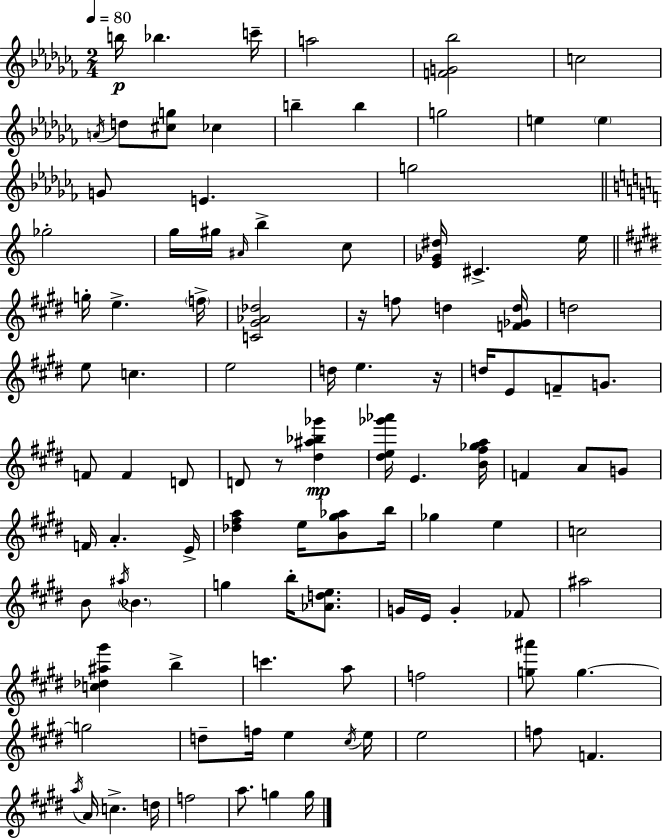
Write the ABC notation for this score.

X:1
T:
M:2/4
L:1/8
Q:1/4=80
K:Abm
!p!=b/2 _b3 !tenuto!=c'/2 | =a4 | [=F=Gb]4 | =c4 |
{/=A/2} =d [^c=g] _c2 | !tenuto!=b2 =b2 | =g4 | =e2 =e2 |
=G =E3 | =g4 ||
K:C
._g4 | g/2 ^g/2 {^A/2} !accent!b2 c | [E_G^d]/2 !accent!^C3 e/2 ||
K:E
.=g/2 !accent!e3 !accent!=f/2 | [=CG_A_d]4 | z/2 =f =d2 [=F_G=d]/2 | =d4 |
e =c3 | e4 | =d/2 e3 z/2 | =d/2 E !tenuto!=F =G3/2 |
=F =F2 =D | =D z !mp![^d^a_b_g']2 | [de_g'_a']/2 E3 [Bf_g=a]/2 | =F2 A =G |
=F/2 .A3 !accent!E/2 | [_dfa]2 e/2 [Bg_a] b/2 | _g2 e2 | =c4 |
B {/^a/2} _B3 | =g2 .b/2 [_A=de]3/2 | =G/2 E/2 .=G2 _F | ^a4 |
[=c_d^ag']2 !accent!b2 | =c'3 a | =f4 | [=g^a'] =g3- |
=g4 | !tenuto!=d =f/2 e2 {/c/2} e/2 | e4 | =f =F3 |
{/a/2} A/2 !accent!=c3 =d/2 | =f4 | a3/2 =g2 =g/2 |]